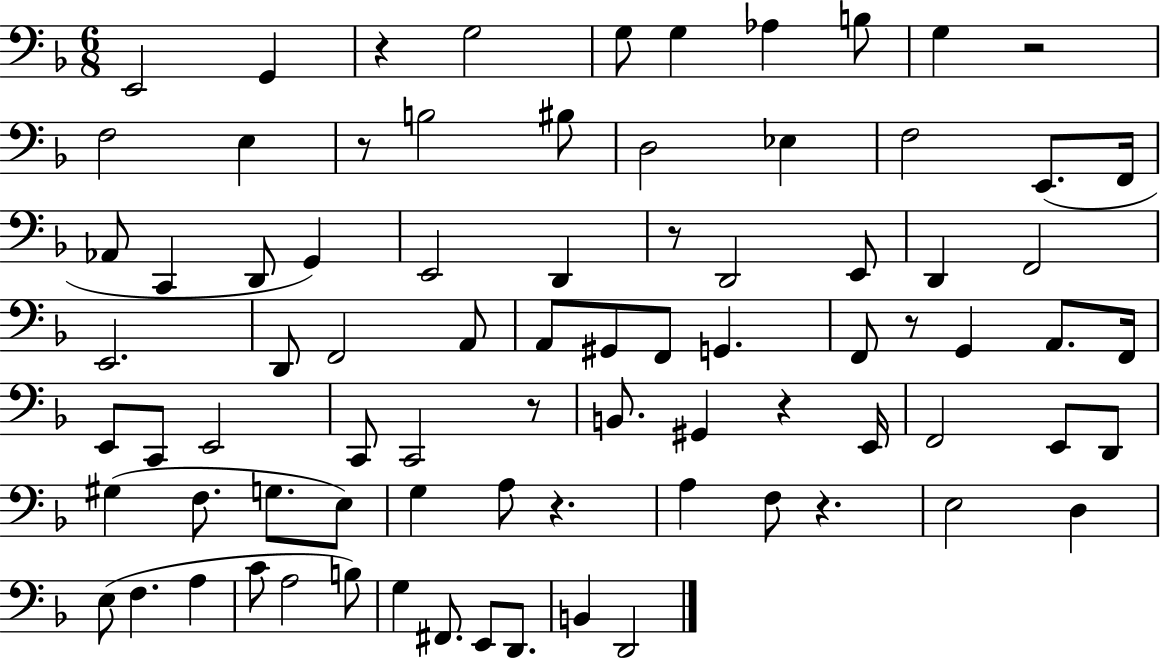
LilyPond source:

{
  \clef bass
  \numericTimeSignature
  \time 6/8
  \key f \major
  e,2 g,4 | r4 g2 | g8 g4 aes4 b8 | g4 r2 | \break f2 e4 | r8 b2 bis8 | d2 ees4 | f2 e,8.( f,16 | \break aes,8 c,4 d,8 g,4) | e,2 d,4 | r8 d,2 e,8 | d,4 f,2 | \break e,2. | d,8 f,2 a,8 | a,8 gis,8 f,8 g,4. | f,8 r8 g,4 a,8. f,16 | \break e,8 c,8 e,2 | c,8 c,2 r8 | b,8. gis,4 r4 e,16 | f,2 e,8 d,8 | \break gis4( f8. g8. e8) | g4 a8 r4. | a4 f8 r4. | e2 d4 | \break e8( f4. a4 | c'8 a2 b8) | g4 fis,8. e,8 d,8. | b,4 d,2 | \break \bar "|."
}